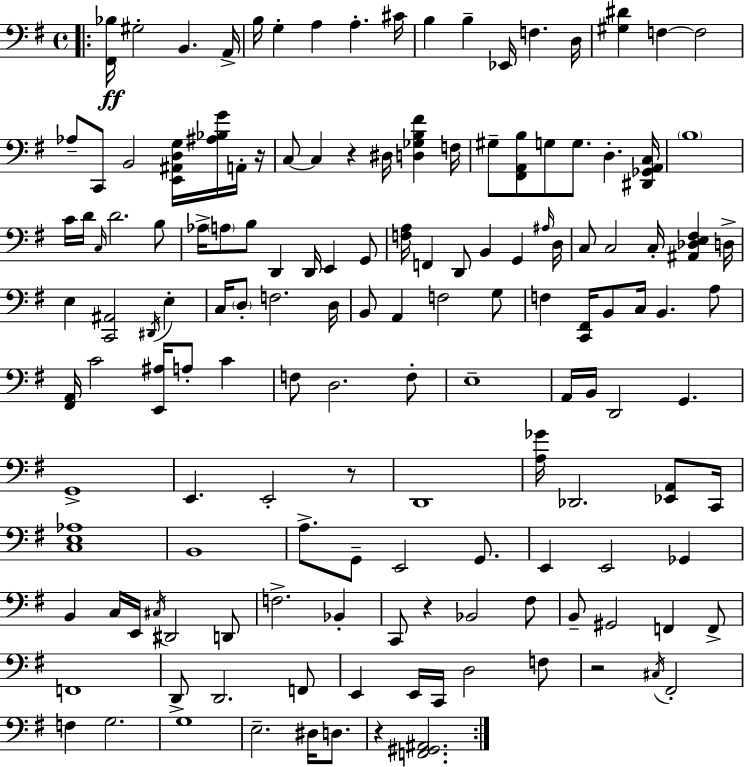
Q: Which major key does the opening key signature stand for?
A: G major